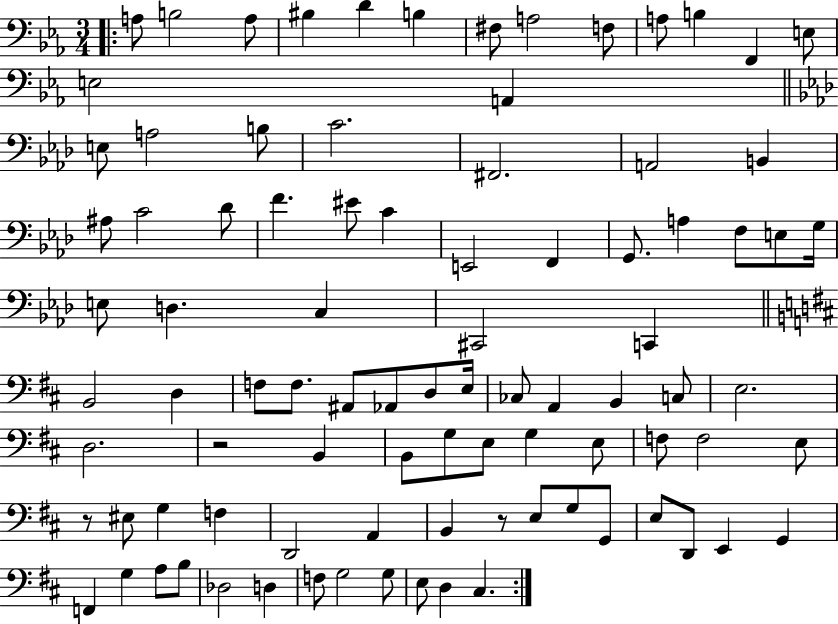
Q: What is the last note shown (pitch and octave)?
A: C#3